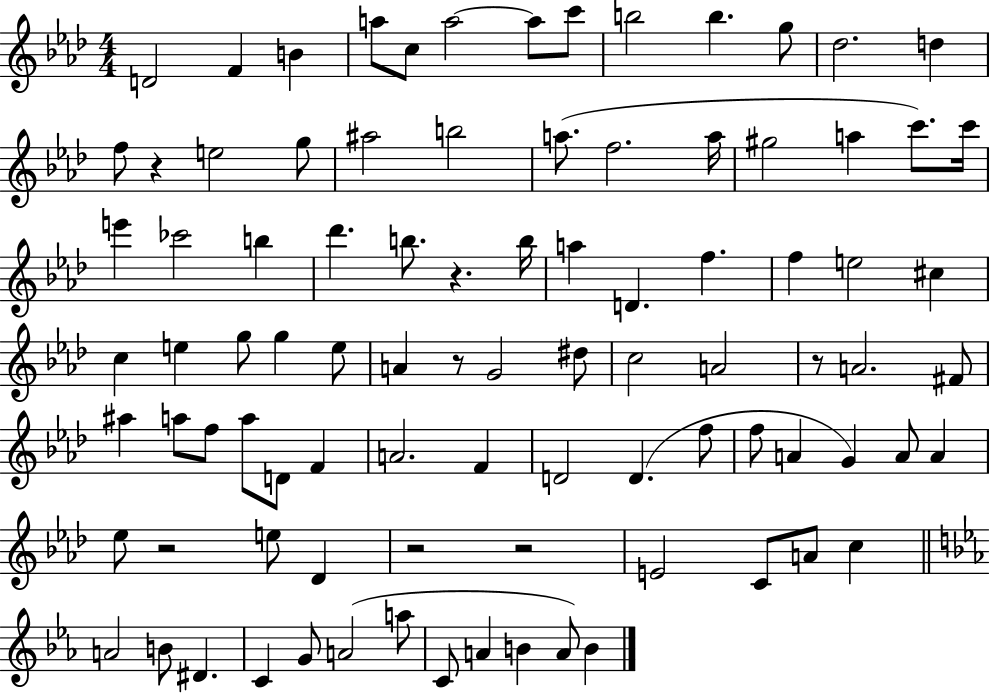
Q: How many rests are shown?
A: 7